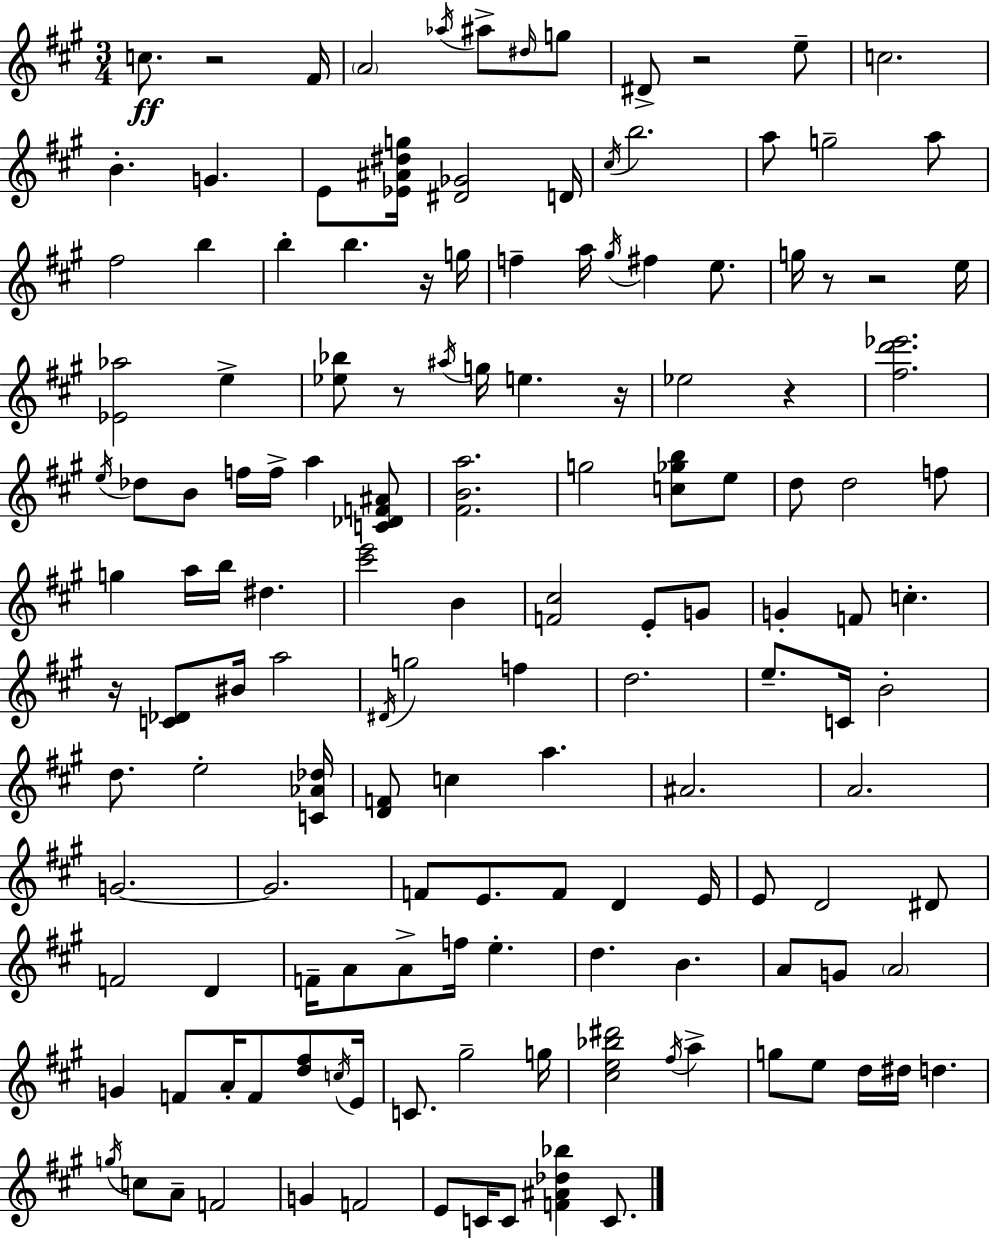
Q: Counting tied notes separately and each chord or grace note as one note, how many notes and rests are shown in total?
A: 145